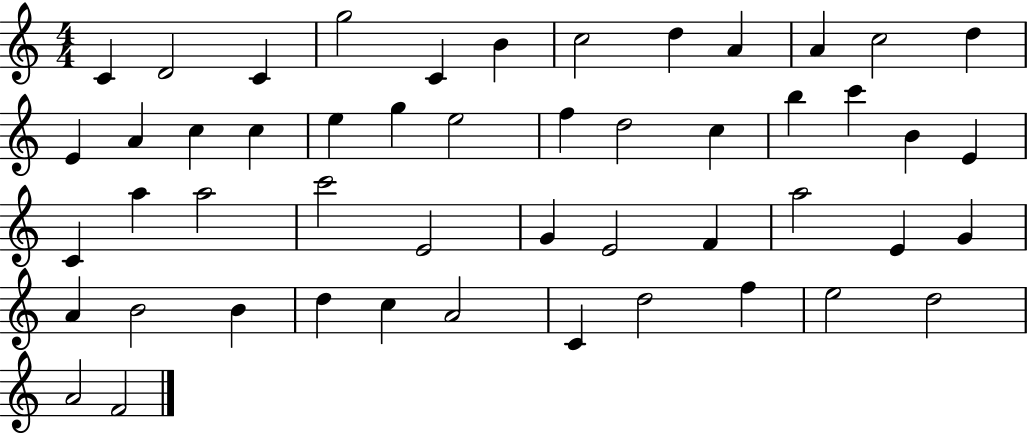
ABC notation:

X:1
T:
M:4/4
L:1/8
K:C
C2 D4 C2 | g4 C2 B2 | c4 d2 A2 | A2 c4 d2 |
E2 A2 c2 c2 | e2 g2 e4 | f2 d4 c2 | b2 c'2 B2 E2 |
C2 a2 a4 | c'4 E4 | G2 E4 F2 | a4 E2 G2 |
A2 B4 B2 | d2 c2 A4 | C2 d4 f2 | e4 d4 |
A4 F4 |]